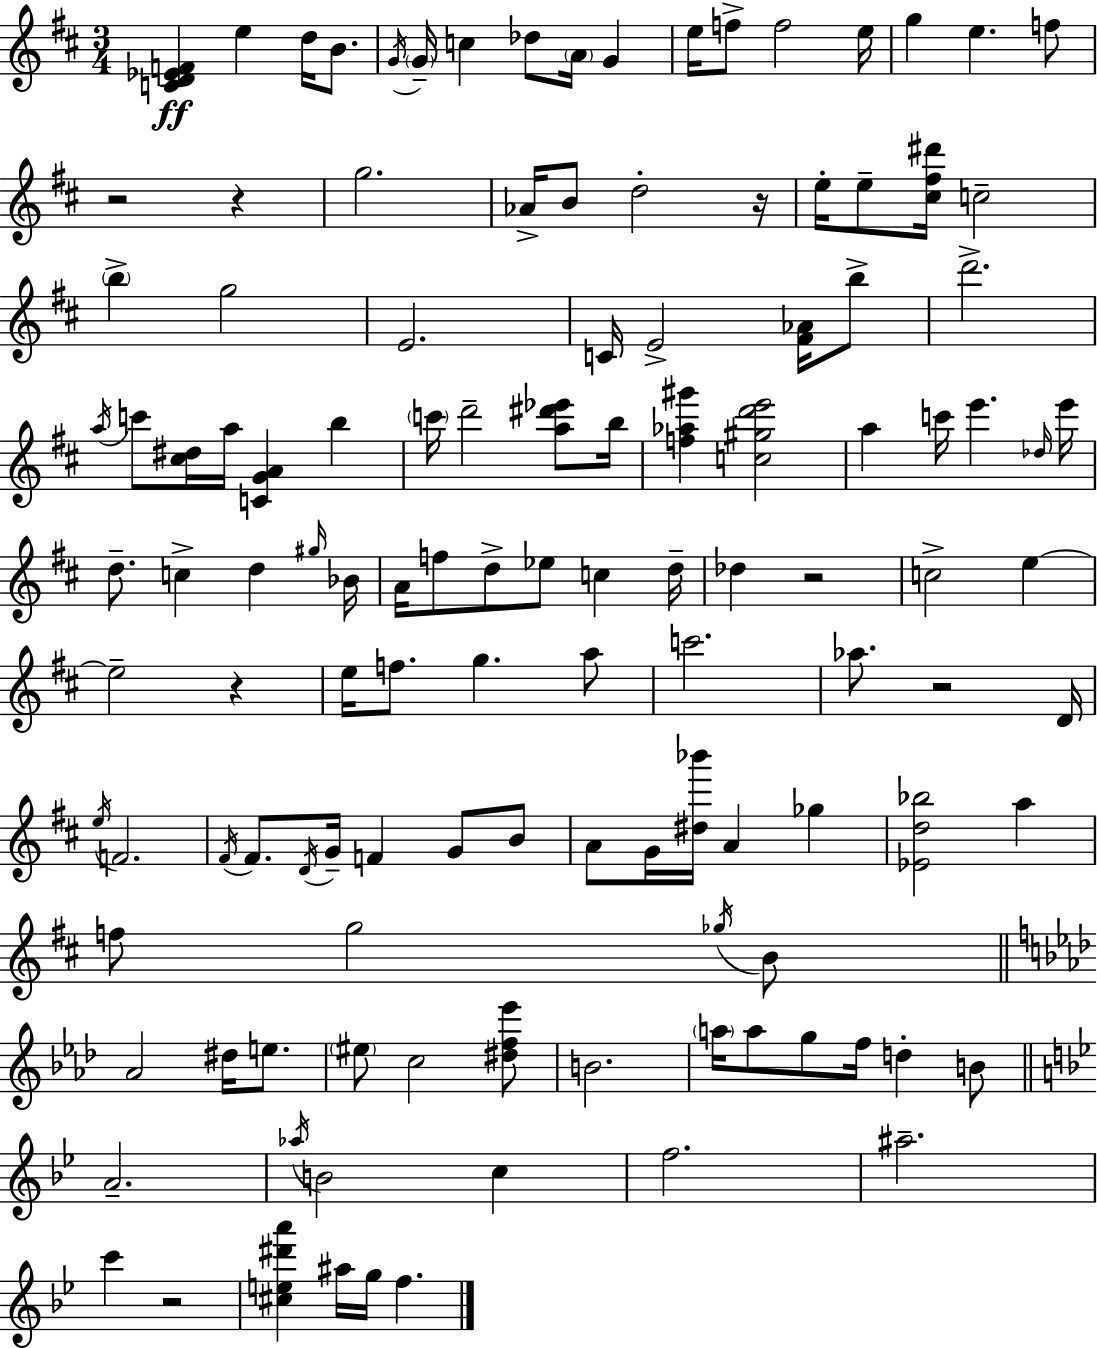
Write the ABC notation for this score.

X:1
T:
M:3/4
L:1/8
K:D
!ff![=CD_E=F]2 =e2 d/2 B3/2 | {/G/2} !tenuto!G/2 =c2 _d A/2 G2 | e/2 !accent!=f =f4 e/2 | g2 e3 =f |
z4 z2 | g6 | !accent!_A/2 B .d4 z/2 | .e/2 !tenuto!e [cf^d']/2 !tenuto!=c4 |
!accent!b2 g4 | E6 | =C/2 !accent!E4 [F_A]/2 !accent!b | !accent!d'6 |
{/a/2} =c' [^c^d]/2 a/2 [=CGA]2 b2 | =c'/2 !tenuto!d'4 [a^d'_e'] b/2 | [=f_a^g']2 [=c^gd'e']4 | a2 =c'/2 e'3 {_d/2} e'/2 |
!tenuto!d3/2 !accent!=c2 d2 {^g/2} _B/2 | A/2 =f !accent!d _e =c2 !tenuto!d/2 | _d2 z4 | !accent!=c4 e2- |
!tenuto!e4 z2 | e/2 =f3/2 g3 a | =c'6 | _a3/2 z4 D/2 |
{/e/2} =F6 | {/F/2} F3/2 {/D/2} !tenuto!G/2 =F2 G B | A G/2 [^d_b']/2 A2 _g2 | [_Ed_b]4 a2 |
=f g4 {/_g/2} B ||
K:Ab
A4 ^d/2 =e3/2 | ^e c4 [^df_e'] | =B6 | =a/2 =a g f/2 .=d2 =B ||
K:Gm
!tenuto!A6 | {/_a/2} =B4 c2 | f6 | !tenuto!^a6 |
c'2 z4 | [^c=e^d'a']2 ^a/2 g/2 f3 |]